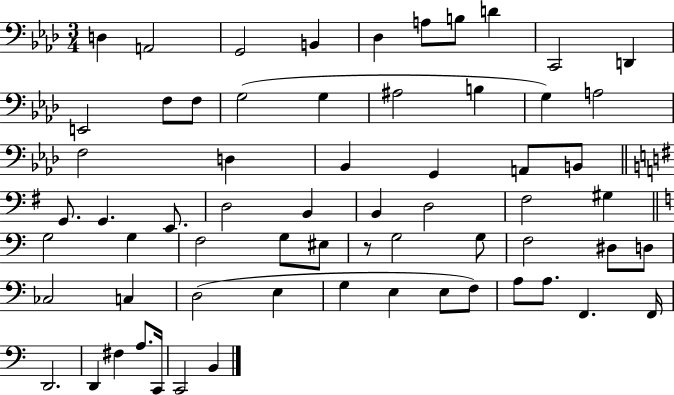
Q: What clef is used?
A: bass